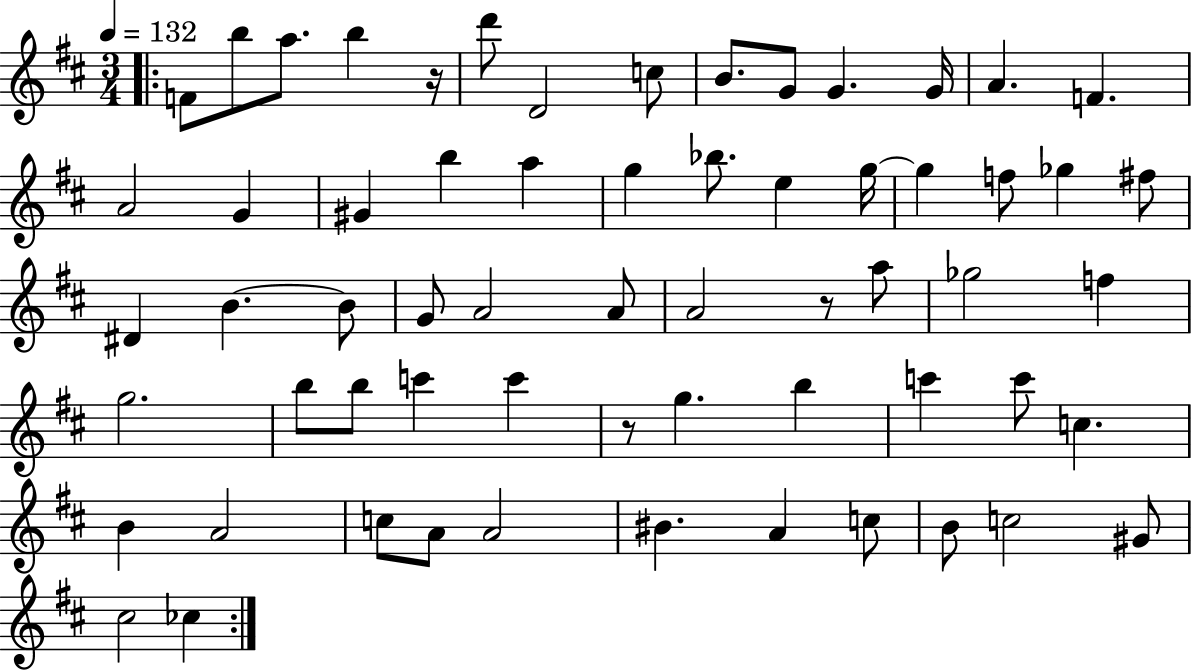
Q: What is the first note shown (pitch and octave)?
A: F4